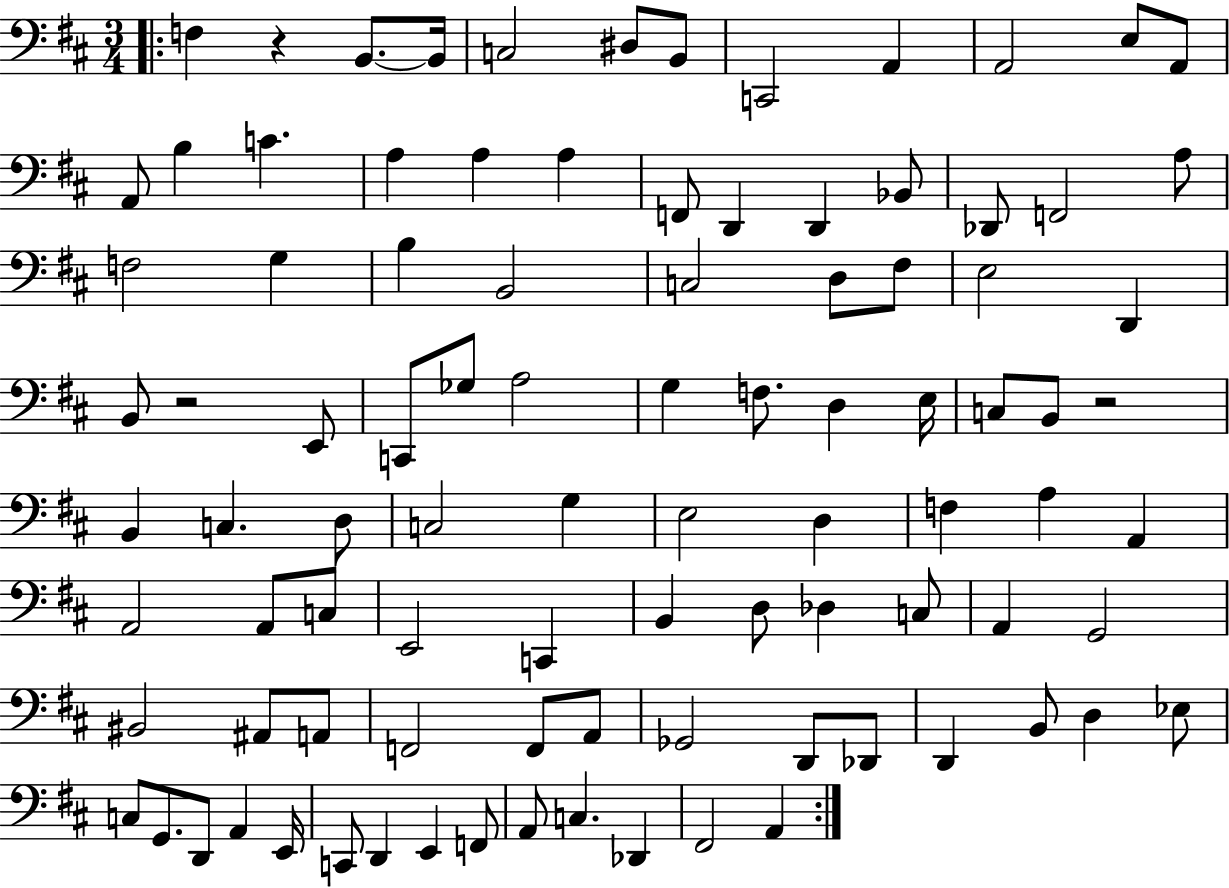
{
  \clef bass
  \numericTimeSignature
  \time 3/4
  \key d \major
  \repeat volta 2 { \bar ".|:" f4 r4 b,8.~ b,16 | c2 dis8 b,8 | c,2 a,4 | a,2 e8 a,8 | \break a,8 b4 c'4. | a4 a4 a4 | f,8 d,4 d,4 bes,8 | des,8 f,2 a8 | \break f2 g4 | b4 b,2 | c2 d8 fis8 | e2 d,4 | \break b,8 r2 e,8 | c,8 ges8 a2 | g4 f8. d4 e16 | c8 b,8 r2 | \break b,4 c4. d8 | c2 g4 | e2 d4 | f4 a4 a,4 | \break a,2 a,8 c8 | e,2 c,4 | b,4 d8 des4 c8 | a,4 g,2 | \break bis,2 ais,8 a,8 | f,2 f,8 a,8 | ges,2 d,8 des,8 | d,4 b,8 d4 ees8 | \break c8 g,8. d,8 a,4 e,16 | c,8 d,4 e,4 f,8 | a,8 c4. des,4 | fis,2 a,4 | \break }
}